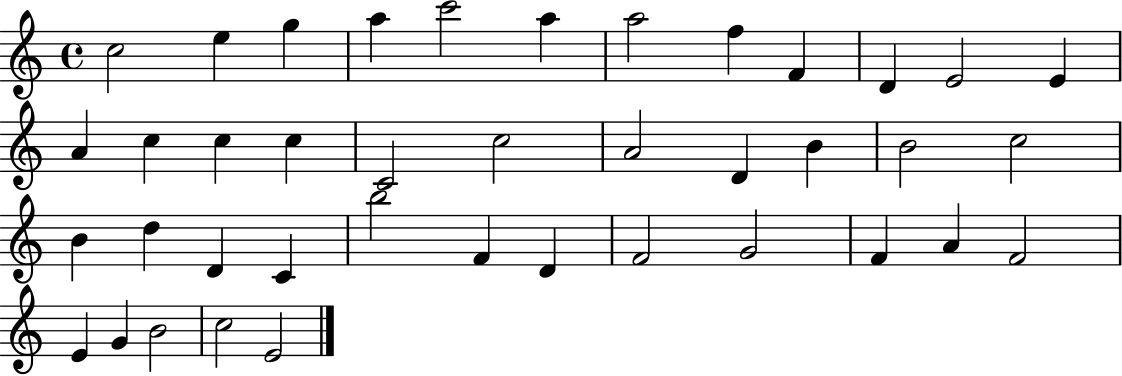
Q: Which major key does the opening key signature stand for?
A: C major